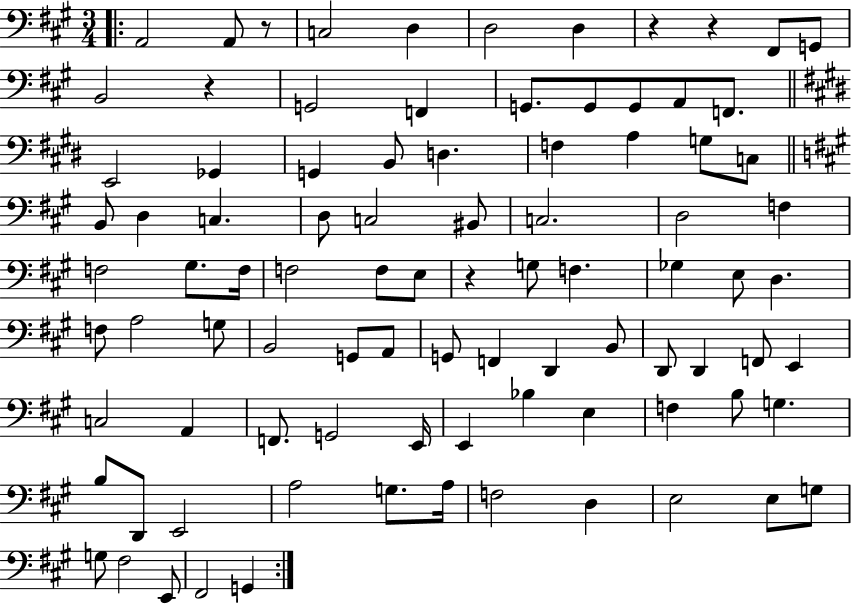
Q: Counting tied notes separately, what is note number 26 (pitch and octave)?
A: B2